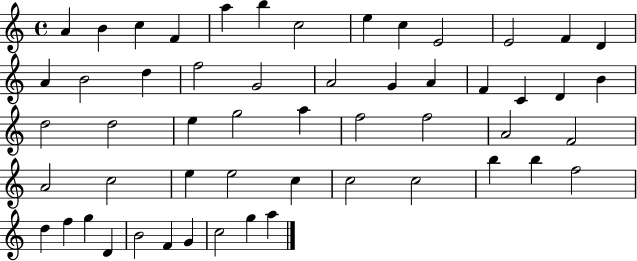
{
  \clef treble
  \time 4/4
  \defaultTimeSignature
  \key c \major
  a'4 b'4 c''4 f'4 | a''4 b''4 c''2 | e''4 c''4 e'2 | e'2 f'4 d'4 | \break a'4 b'2 d''4 | f''2 g'2 | a'2 g'4 a'4 | f'4 c'4 d'4 b'4 | \break d''2 d''2 | e''4 g''2 a''4 | f''2 f''2 | a'2 f'2 | \break a'2 c''2 | e''4 e''2 c''4 | c''2 c''2 | b''4 b''4 f''2 | \break d''4 f''4 g''4 d'4 | b'2 f'4 g'4 | c''2 g''4 a''4 | \bar "|."
}